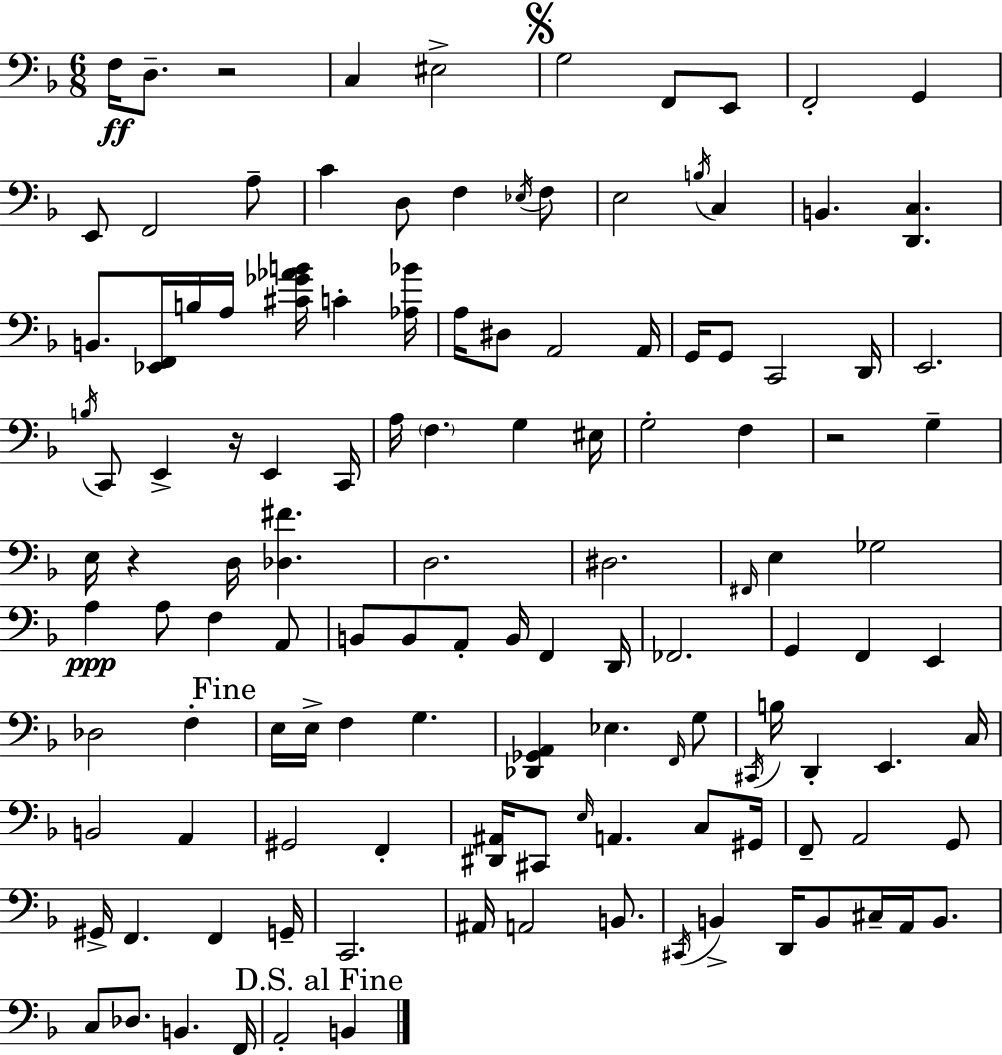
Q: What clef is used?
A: bass